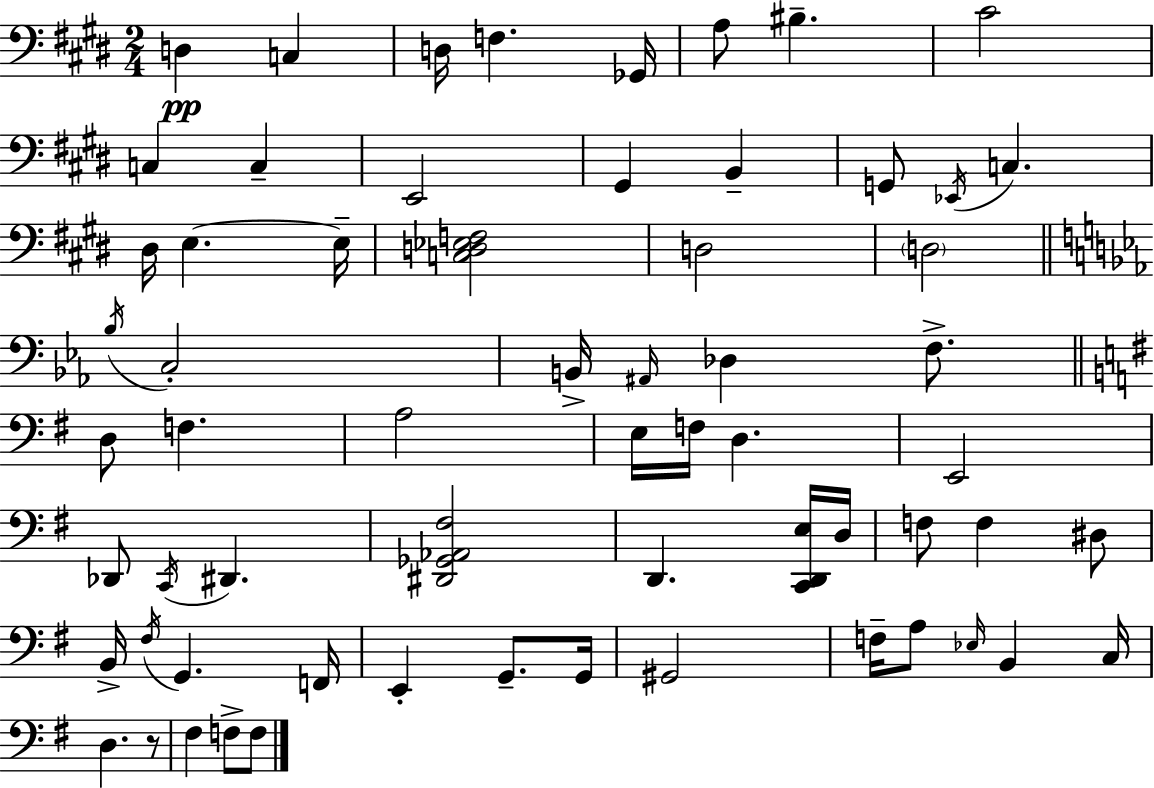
D3/q C3/q D3/s F3/q. Gb2/s A3/e B#3/q. C#4/h C3/q C3/q E2/h G#2/q B2/q G2/e {Eb2/s} C3/q. D#3/s E3/q. E3/s [C3,D3,Eb3,F3]/h D3/h D3/h {Bb3/s} C3/h B2/s {A#2/s} Db3/q F3/e. D3/e F3/q. A3/h E3/s F3/s D3/q. E2/h Db2/e {C2/s} D#2/q. [D#2,Gb2,Ab2,F#3]/h D2/q. [C2,D2,E3]/s D3/s F3/e F3/q D#3/e B2/s {F#3/s} G2/q. F2/s E2/q G2/e. G2/s G#2/h F3/s A3/e {Eb3/s} B2/q C3/s D3/q. R/e F#3/q F3/e F3/e